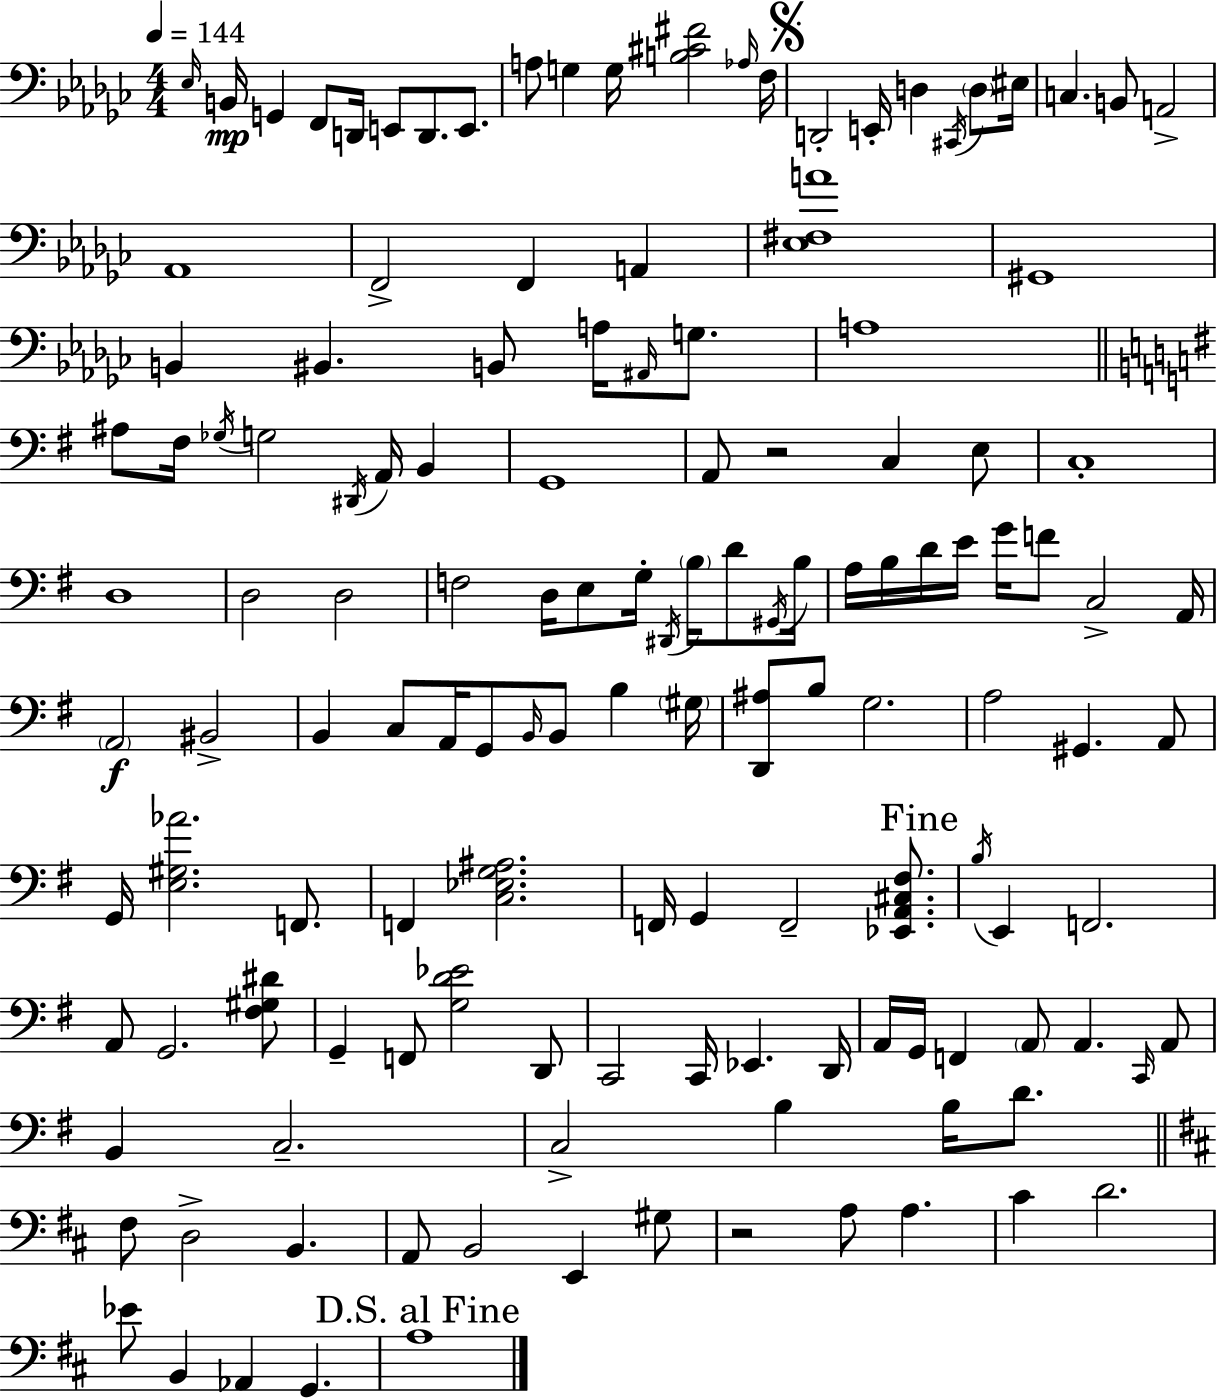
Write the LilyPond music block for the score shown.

{
  \clef bass
  \numericTimeSignature
  \time 4/4
  \key ees \minor
  \tempo 4 = 144
  \grace { ees16 }\mp b,16 g,4 f,8 d,16 e,8 d,8. e,8. | a8 g4 g16 <b cis' fis'>2 \grace { aes16 } f16 | \mark \markup { \musicglyph "scripts.segno" } d,2-. e,16-. d4 \acciaccatura { cis,16 } \parenthesize d8 eis16 | c4. b,8 a,2-> | \break aes,1 | f,2-> f,4 a,4 | <ees fis a'>1 | gis,1 | \break b,4 bis,4. b,8 a16 \grace { ais,16 } g8. | a1 | \bar "||" \break \key g \major ais8 fis16 \acciaccatura { ges16 } g2 \acciaccatura { dis,16 } a,16 b,4 | g,1 | a,8 r2 c4 e8 | c1-. | \break d1 | d2 d2 | f2 d16 e8 g16-. \acciaccatura { dis,16 } \parenthesize b16 d'8 \acciaccatura { gis,16 } b16 | a16 b16 d'16 e'16 g'16 f'8 c2-> a,16 | \break \parenthesize a,2\f bis,2-> | b,4 c8 a,16 g,8 \grace { b,16 } b,8 b4 \parenthesize gis16 | <d, ais>8 b8 g2. | a2 gis,4. a,8 | \break g,16 <e gis aes'>2. f,8. | f,4 <c ees g ais>2. | f,16 g,4 f,2-- <ees, a, cis fis>8. | \once \override Score.RehearsalMark.break-visibility = #begin-of-line-invisible \once \override Score.RehearsalMark.self-alignment-X = #RIGHT \mark "Fine" \acciaccatura { b16 } e,4 f,2. | \break a,8 g,2. <fis gis dis'>8 | g,4-- f,8 <g d' ees'>2 d,8 | c,2 c,16 ees,4. d,16 | a,16 g,16 f,4 \parenthesize a,8 a,4. \grace { c,16 } a,8 | \break b,4 c2.-- | c2-> b4 b16 d'8. | \bar "||" \break \key d \major fis8 d2-> b,4. | a,8 b,2 e,4 gis8 | r2 a8 a4. | cis'4 d'2. | \break ees'8 b,4 aes,4 g,4. | a1 | \once \override Score.RehearsalMark.break-visibility = #begin-of-line-invisible \once \override Score.RehearsalMark.self-alignment-X = #RIGHT \mark "D.S. al Fine" \bar "|."
}